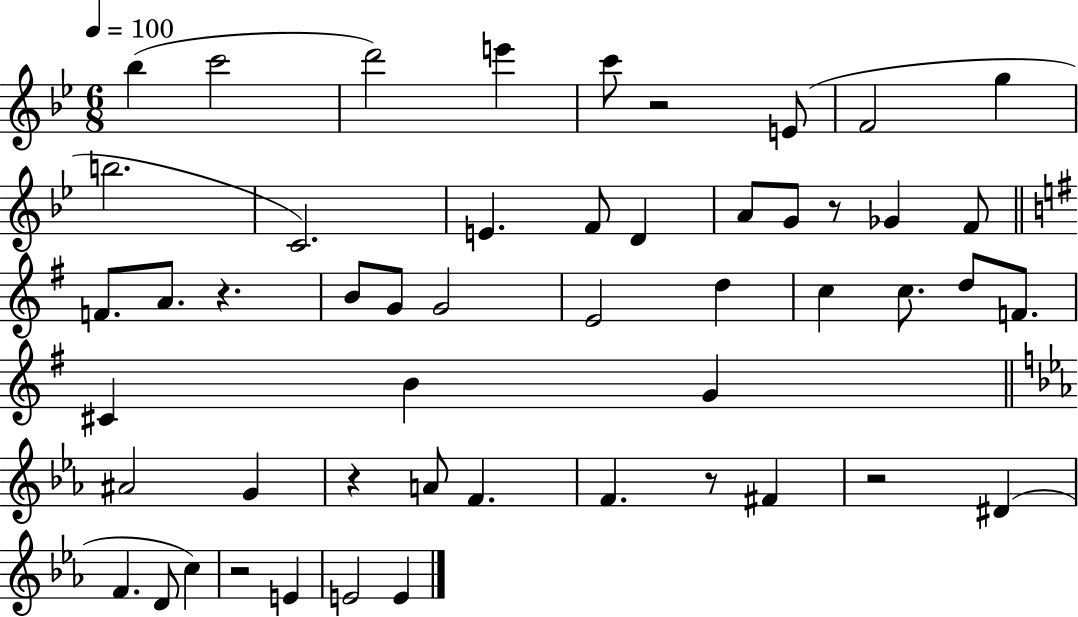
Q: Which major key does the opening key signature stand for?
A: Bb major